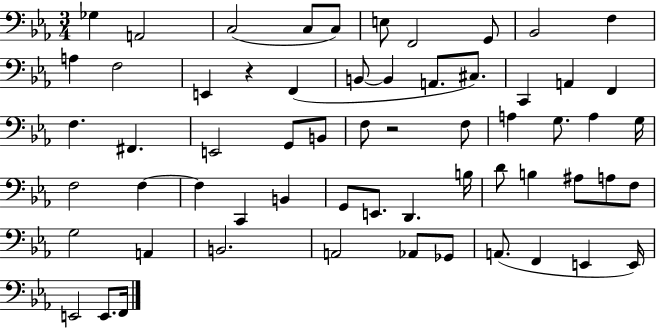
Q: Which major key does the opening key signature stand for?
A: Eb major